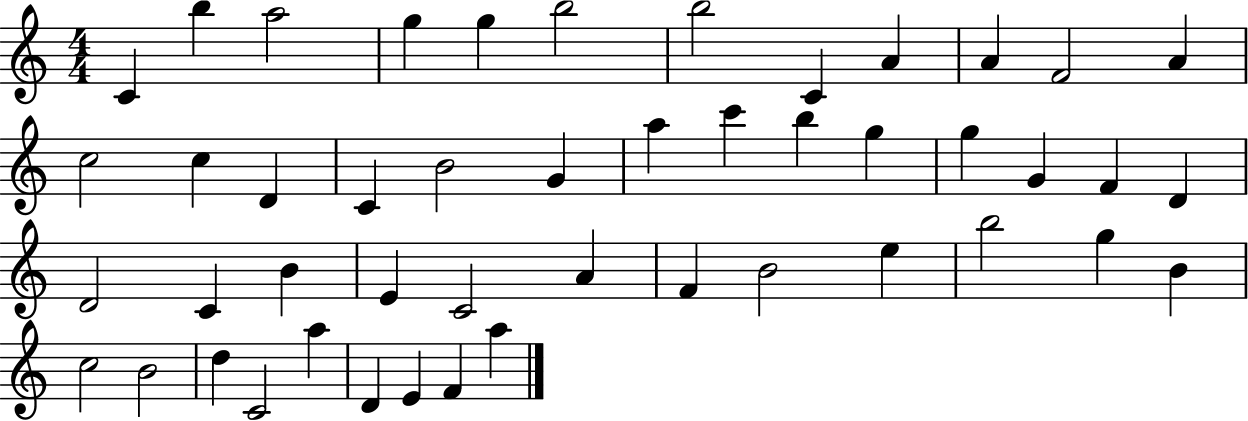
{
  \clef treble
  \numericTimeSignature
  \time 4/4
  \key c \major
  c'4 b''4 a''2 | g''4 g''4 b''2 | b''2 c'4 a'4 | a'4 f'2 a'4 | \break c''2 c''4 d'4 | c'4 b'2 g'4 | a''4 c'''4 b''4 g''4 | g''4 g'4 f'4 d'4 | \break d'2 c'4 b'4 | e'4 c'2 a'4 | f'4 b'2 e''4 | b''2 g''4 b'4 | \break c''2 b'2 | d''4 c'2 a''4 | d'4 e'4 f'4 a''4 | \bar "|."
}